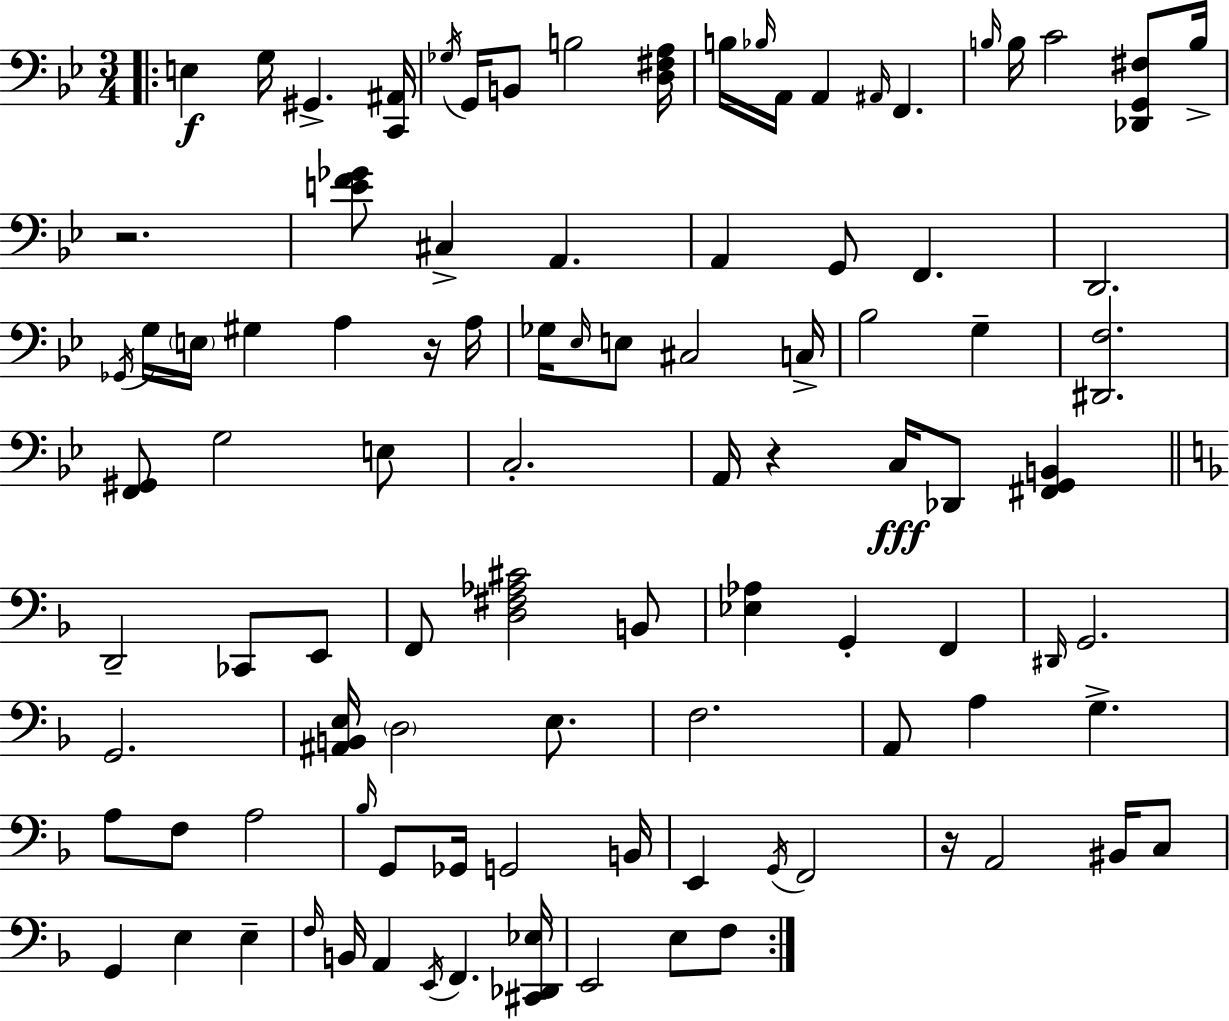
E3/q G3/s G#2/q. [C2,A#2]/s {Gb3/s} G2/s B2/e B3/h [D3,F#3,A3]/s B3/s {Bb3/s} A2/s A2/q {A#2/s} F2/q. {B3/s} B3/s C4/h [Db2,G2,F#3]/e B3/s R/h. [E4,F4,Gb4]/e C#3/q A2/q. A2/q G2/e F2/q. D2/h. {Gb2/s} G3/s E3/s G#3/q A3/q R/s A3/s Gb3/s {Eb3/s} E3/e C#3/h C3/s Bb3/h G3/q [D#2,F3]/h. [F2,G#2]/e G3/h E3/e C3/h. A2/s R/q C3/s Db2/e [F#2,G2,B2]/q D2/h Cb2/e E2/e F2/e [D3,F#3,Ab3,C#4]/h B2/e [Eb3,Ab3]/q G2/q F2/q {D#2/s} G2/h. G2/h. [A#2,B2,E3]/s D3/h E3/e. F3/h. A2/e A3/q G3/q. A3/e F3/e A3/h {Bb3/s} G2/e Gb2/s G2/h B2/s E2/q {G2/s} F2/h R/s A2/h B#2/s C3/e G2/q E3/q E3/q {F3/s} B2/s A2/q {E2/s} F2/q. [C#2,Db2,Eb3]/s E2/h E3/e F3/e